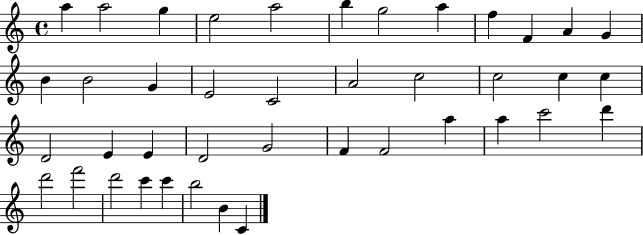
{
  \clef treble
  \time 4/4
  \defaultTimeSignature
  \key c \major
  a''4 a''2 g''4 | e''2 a''2 | b''4 g''2 a''4 | f''4 f'4 a'4 g'4 | \break b'4 b'2 g'4 | e'2 c'2 | a'2 c''2 | c''2 c''4 c''4 | \break d'2 e'4 e'4 | d'2 g'2 | f'4 f'2 a''4 | a''4 c'''2 d'''4 | \break d'''2 f'''2 | d'''2 c'''4 c'''4 | b''2 b'4 c'4 | \bar "|."
}